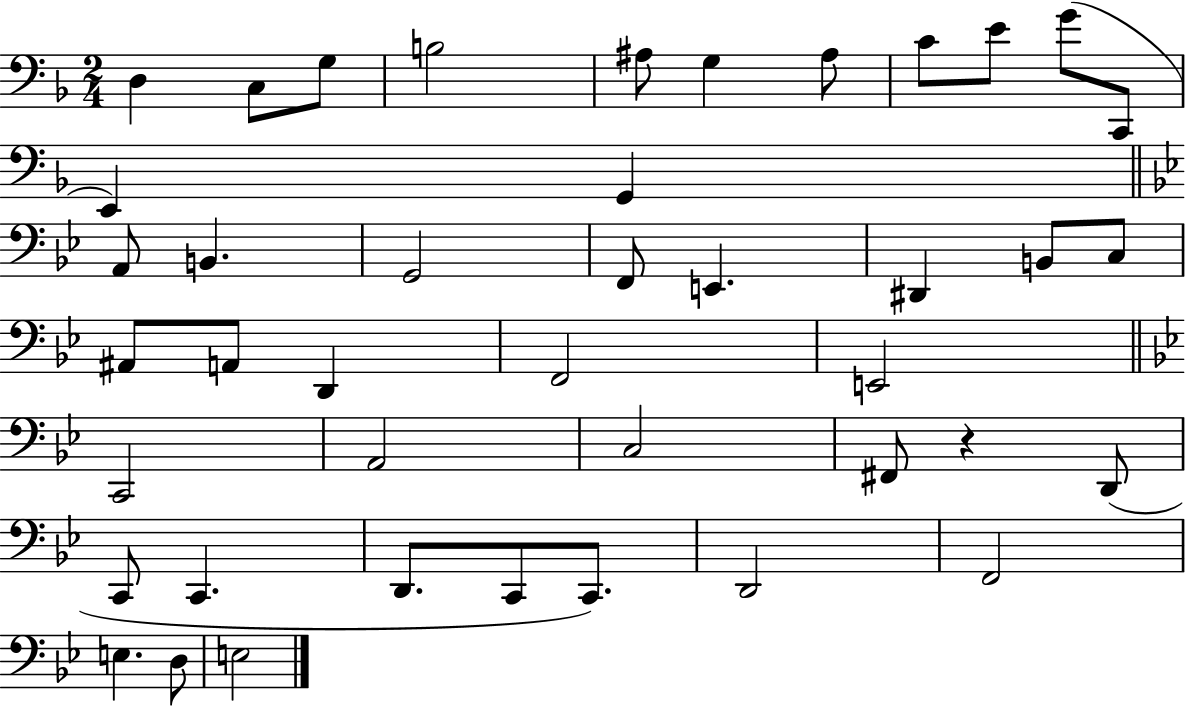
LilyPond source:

{
  \clef bass
  \numericTimeSignature
  \time 2/4
  \key f \major
  d4 c8 g8 | b2 | ais8 g4 ais8 | c'8 e'8 g'8( c,8 | \break e,4) g,4 | \bar "||" \break \key bes \major a,8 b,4. | g,2 | f,8 e,4. | dis,4 b,8 c8 | \break ais,8 a,8 d,4 | f,2 | e,2 | \bar "||" \break \key g \minor c,2 | a,2 | c2 | fis,8 r4 d,8( | \break c,8 c,4. | d,8. c,8 c,8.) | d,2 | f,2 | \break e4. d8 | e2 | \bar "|."
}